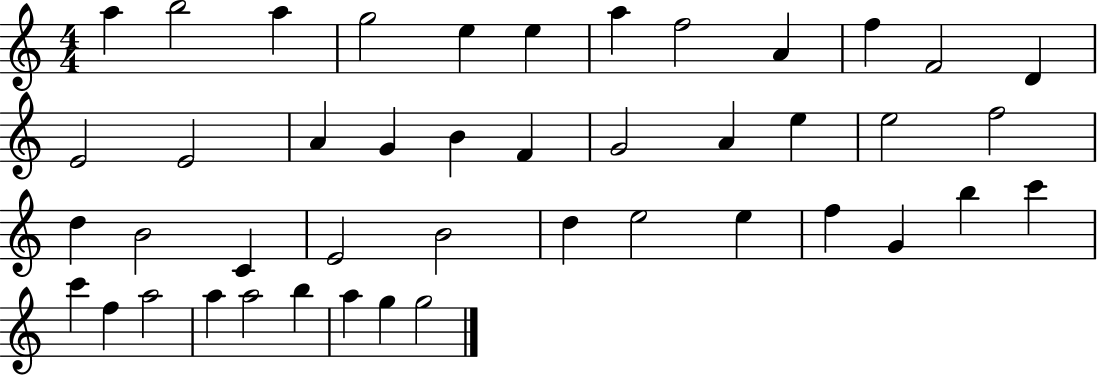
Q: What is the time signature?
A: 4/4